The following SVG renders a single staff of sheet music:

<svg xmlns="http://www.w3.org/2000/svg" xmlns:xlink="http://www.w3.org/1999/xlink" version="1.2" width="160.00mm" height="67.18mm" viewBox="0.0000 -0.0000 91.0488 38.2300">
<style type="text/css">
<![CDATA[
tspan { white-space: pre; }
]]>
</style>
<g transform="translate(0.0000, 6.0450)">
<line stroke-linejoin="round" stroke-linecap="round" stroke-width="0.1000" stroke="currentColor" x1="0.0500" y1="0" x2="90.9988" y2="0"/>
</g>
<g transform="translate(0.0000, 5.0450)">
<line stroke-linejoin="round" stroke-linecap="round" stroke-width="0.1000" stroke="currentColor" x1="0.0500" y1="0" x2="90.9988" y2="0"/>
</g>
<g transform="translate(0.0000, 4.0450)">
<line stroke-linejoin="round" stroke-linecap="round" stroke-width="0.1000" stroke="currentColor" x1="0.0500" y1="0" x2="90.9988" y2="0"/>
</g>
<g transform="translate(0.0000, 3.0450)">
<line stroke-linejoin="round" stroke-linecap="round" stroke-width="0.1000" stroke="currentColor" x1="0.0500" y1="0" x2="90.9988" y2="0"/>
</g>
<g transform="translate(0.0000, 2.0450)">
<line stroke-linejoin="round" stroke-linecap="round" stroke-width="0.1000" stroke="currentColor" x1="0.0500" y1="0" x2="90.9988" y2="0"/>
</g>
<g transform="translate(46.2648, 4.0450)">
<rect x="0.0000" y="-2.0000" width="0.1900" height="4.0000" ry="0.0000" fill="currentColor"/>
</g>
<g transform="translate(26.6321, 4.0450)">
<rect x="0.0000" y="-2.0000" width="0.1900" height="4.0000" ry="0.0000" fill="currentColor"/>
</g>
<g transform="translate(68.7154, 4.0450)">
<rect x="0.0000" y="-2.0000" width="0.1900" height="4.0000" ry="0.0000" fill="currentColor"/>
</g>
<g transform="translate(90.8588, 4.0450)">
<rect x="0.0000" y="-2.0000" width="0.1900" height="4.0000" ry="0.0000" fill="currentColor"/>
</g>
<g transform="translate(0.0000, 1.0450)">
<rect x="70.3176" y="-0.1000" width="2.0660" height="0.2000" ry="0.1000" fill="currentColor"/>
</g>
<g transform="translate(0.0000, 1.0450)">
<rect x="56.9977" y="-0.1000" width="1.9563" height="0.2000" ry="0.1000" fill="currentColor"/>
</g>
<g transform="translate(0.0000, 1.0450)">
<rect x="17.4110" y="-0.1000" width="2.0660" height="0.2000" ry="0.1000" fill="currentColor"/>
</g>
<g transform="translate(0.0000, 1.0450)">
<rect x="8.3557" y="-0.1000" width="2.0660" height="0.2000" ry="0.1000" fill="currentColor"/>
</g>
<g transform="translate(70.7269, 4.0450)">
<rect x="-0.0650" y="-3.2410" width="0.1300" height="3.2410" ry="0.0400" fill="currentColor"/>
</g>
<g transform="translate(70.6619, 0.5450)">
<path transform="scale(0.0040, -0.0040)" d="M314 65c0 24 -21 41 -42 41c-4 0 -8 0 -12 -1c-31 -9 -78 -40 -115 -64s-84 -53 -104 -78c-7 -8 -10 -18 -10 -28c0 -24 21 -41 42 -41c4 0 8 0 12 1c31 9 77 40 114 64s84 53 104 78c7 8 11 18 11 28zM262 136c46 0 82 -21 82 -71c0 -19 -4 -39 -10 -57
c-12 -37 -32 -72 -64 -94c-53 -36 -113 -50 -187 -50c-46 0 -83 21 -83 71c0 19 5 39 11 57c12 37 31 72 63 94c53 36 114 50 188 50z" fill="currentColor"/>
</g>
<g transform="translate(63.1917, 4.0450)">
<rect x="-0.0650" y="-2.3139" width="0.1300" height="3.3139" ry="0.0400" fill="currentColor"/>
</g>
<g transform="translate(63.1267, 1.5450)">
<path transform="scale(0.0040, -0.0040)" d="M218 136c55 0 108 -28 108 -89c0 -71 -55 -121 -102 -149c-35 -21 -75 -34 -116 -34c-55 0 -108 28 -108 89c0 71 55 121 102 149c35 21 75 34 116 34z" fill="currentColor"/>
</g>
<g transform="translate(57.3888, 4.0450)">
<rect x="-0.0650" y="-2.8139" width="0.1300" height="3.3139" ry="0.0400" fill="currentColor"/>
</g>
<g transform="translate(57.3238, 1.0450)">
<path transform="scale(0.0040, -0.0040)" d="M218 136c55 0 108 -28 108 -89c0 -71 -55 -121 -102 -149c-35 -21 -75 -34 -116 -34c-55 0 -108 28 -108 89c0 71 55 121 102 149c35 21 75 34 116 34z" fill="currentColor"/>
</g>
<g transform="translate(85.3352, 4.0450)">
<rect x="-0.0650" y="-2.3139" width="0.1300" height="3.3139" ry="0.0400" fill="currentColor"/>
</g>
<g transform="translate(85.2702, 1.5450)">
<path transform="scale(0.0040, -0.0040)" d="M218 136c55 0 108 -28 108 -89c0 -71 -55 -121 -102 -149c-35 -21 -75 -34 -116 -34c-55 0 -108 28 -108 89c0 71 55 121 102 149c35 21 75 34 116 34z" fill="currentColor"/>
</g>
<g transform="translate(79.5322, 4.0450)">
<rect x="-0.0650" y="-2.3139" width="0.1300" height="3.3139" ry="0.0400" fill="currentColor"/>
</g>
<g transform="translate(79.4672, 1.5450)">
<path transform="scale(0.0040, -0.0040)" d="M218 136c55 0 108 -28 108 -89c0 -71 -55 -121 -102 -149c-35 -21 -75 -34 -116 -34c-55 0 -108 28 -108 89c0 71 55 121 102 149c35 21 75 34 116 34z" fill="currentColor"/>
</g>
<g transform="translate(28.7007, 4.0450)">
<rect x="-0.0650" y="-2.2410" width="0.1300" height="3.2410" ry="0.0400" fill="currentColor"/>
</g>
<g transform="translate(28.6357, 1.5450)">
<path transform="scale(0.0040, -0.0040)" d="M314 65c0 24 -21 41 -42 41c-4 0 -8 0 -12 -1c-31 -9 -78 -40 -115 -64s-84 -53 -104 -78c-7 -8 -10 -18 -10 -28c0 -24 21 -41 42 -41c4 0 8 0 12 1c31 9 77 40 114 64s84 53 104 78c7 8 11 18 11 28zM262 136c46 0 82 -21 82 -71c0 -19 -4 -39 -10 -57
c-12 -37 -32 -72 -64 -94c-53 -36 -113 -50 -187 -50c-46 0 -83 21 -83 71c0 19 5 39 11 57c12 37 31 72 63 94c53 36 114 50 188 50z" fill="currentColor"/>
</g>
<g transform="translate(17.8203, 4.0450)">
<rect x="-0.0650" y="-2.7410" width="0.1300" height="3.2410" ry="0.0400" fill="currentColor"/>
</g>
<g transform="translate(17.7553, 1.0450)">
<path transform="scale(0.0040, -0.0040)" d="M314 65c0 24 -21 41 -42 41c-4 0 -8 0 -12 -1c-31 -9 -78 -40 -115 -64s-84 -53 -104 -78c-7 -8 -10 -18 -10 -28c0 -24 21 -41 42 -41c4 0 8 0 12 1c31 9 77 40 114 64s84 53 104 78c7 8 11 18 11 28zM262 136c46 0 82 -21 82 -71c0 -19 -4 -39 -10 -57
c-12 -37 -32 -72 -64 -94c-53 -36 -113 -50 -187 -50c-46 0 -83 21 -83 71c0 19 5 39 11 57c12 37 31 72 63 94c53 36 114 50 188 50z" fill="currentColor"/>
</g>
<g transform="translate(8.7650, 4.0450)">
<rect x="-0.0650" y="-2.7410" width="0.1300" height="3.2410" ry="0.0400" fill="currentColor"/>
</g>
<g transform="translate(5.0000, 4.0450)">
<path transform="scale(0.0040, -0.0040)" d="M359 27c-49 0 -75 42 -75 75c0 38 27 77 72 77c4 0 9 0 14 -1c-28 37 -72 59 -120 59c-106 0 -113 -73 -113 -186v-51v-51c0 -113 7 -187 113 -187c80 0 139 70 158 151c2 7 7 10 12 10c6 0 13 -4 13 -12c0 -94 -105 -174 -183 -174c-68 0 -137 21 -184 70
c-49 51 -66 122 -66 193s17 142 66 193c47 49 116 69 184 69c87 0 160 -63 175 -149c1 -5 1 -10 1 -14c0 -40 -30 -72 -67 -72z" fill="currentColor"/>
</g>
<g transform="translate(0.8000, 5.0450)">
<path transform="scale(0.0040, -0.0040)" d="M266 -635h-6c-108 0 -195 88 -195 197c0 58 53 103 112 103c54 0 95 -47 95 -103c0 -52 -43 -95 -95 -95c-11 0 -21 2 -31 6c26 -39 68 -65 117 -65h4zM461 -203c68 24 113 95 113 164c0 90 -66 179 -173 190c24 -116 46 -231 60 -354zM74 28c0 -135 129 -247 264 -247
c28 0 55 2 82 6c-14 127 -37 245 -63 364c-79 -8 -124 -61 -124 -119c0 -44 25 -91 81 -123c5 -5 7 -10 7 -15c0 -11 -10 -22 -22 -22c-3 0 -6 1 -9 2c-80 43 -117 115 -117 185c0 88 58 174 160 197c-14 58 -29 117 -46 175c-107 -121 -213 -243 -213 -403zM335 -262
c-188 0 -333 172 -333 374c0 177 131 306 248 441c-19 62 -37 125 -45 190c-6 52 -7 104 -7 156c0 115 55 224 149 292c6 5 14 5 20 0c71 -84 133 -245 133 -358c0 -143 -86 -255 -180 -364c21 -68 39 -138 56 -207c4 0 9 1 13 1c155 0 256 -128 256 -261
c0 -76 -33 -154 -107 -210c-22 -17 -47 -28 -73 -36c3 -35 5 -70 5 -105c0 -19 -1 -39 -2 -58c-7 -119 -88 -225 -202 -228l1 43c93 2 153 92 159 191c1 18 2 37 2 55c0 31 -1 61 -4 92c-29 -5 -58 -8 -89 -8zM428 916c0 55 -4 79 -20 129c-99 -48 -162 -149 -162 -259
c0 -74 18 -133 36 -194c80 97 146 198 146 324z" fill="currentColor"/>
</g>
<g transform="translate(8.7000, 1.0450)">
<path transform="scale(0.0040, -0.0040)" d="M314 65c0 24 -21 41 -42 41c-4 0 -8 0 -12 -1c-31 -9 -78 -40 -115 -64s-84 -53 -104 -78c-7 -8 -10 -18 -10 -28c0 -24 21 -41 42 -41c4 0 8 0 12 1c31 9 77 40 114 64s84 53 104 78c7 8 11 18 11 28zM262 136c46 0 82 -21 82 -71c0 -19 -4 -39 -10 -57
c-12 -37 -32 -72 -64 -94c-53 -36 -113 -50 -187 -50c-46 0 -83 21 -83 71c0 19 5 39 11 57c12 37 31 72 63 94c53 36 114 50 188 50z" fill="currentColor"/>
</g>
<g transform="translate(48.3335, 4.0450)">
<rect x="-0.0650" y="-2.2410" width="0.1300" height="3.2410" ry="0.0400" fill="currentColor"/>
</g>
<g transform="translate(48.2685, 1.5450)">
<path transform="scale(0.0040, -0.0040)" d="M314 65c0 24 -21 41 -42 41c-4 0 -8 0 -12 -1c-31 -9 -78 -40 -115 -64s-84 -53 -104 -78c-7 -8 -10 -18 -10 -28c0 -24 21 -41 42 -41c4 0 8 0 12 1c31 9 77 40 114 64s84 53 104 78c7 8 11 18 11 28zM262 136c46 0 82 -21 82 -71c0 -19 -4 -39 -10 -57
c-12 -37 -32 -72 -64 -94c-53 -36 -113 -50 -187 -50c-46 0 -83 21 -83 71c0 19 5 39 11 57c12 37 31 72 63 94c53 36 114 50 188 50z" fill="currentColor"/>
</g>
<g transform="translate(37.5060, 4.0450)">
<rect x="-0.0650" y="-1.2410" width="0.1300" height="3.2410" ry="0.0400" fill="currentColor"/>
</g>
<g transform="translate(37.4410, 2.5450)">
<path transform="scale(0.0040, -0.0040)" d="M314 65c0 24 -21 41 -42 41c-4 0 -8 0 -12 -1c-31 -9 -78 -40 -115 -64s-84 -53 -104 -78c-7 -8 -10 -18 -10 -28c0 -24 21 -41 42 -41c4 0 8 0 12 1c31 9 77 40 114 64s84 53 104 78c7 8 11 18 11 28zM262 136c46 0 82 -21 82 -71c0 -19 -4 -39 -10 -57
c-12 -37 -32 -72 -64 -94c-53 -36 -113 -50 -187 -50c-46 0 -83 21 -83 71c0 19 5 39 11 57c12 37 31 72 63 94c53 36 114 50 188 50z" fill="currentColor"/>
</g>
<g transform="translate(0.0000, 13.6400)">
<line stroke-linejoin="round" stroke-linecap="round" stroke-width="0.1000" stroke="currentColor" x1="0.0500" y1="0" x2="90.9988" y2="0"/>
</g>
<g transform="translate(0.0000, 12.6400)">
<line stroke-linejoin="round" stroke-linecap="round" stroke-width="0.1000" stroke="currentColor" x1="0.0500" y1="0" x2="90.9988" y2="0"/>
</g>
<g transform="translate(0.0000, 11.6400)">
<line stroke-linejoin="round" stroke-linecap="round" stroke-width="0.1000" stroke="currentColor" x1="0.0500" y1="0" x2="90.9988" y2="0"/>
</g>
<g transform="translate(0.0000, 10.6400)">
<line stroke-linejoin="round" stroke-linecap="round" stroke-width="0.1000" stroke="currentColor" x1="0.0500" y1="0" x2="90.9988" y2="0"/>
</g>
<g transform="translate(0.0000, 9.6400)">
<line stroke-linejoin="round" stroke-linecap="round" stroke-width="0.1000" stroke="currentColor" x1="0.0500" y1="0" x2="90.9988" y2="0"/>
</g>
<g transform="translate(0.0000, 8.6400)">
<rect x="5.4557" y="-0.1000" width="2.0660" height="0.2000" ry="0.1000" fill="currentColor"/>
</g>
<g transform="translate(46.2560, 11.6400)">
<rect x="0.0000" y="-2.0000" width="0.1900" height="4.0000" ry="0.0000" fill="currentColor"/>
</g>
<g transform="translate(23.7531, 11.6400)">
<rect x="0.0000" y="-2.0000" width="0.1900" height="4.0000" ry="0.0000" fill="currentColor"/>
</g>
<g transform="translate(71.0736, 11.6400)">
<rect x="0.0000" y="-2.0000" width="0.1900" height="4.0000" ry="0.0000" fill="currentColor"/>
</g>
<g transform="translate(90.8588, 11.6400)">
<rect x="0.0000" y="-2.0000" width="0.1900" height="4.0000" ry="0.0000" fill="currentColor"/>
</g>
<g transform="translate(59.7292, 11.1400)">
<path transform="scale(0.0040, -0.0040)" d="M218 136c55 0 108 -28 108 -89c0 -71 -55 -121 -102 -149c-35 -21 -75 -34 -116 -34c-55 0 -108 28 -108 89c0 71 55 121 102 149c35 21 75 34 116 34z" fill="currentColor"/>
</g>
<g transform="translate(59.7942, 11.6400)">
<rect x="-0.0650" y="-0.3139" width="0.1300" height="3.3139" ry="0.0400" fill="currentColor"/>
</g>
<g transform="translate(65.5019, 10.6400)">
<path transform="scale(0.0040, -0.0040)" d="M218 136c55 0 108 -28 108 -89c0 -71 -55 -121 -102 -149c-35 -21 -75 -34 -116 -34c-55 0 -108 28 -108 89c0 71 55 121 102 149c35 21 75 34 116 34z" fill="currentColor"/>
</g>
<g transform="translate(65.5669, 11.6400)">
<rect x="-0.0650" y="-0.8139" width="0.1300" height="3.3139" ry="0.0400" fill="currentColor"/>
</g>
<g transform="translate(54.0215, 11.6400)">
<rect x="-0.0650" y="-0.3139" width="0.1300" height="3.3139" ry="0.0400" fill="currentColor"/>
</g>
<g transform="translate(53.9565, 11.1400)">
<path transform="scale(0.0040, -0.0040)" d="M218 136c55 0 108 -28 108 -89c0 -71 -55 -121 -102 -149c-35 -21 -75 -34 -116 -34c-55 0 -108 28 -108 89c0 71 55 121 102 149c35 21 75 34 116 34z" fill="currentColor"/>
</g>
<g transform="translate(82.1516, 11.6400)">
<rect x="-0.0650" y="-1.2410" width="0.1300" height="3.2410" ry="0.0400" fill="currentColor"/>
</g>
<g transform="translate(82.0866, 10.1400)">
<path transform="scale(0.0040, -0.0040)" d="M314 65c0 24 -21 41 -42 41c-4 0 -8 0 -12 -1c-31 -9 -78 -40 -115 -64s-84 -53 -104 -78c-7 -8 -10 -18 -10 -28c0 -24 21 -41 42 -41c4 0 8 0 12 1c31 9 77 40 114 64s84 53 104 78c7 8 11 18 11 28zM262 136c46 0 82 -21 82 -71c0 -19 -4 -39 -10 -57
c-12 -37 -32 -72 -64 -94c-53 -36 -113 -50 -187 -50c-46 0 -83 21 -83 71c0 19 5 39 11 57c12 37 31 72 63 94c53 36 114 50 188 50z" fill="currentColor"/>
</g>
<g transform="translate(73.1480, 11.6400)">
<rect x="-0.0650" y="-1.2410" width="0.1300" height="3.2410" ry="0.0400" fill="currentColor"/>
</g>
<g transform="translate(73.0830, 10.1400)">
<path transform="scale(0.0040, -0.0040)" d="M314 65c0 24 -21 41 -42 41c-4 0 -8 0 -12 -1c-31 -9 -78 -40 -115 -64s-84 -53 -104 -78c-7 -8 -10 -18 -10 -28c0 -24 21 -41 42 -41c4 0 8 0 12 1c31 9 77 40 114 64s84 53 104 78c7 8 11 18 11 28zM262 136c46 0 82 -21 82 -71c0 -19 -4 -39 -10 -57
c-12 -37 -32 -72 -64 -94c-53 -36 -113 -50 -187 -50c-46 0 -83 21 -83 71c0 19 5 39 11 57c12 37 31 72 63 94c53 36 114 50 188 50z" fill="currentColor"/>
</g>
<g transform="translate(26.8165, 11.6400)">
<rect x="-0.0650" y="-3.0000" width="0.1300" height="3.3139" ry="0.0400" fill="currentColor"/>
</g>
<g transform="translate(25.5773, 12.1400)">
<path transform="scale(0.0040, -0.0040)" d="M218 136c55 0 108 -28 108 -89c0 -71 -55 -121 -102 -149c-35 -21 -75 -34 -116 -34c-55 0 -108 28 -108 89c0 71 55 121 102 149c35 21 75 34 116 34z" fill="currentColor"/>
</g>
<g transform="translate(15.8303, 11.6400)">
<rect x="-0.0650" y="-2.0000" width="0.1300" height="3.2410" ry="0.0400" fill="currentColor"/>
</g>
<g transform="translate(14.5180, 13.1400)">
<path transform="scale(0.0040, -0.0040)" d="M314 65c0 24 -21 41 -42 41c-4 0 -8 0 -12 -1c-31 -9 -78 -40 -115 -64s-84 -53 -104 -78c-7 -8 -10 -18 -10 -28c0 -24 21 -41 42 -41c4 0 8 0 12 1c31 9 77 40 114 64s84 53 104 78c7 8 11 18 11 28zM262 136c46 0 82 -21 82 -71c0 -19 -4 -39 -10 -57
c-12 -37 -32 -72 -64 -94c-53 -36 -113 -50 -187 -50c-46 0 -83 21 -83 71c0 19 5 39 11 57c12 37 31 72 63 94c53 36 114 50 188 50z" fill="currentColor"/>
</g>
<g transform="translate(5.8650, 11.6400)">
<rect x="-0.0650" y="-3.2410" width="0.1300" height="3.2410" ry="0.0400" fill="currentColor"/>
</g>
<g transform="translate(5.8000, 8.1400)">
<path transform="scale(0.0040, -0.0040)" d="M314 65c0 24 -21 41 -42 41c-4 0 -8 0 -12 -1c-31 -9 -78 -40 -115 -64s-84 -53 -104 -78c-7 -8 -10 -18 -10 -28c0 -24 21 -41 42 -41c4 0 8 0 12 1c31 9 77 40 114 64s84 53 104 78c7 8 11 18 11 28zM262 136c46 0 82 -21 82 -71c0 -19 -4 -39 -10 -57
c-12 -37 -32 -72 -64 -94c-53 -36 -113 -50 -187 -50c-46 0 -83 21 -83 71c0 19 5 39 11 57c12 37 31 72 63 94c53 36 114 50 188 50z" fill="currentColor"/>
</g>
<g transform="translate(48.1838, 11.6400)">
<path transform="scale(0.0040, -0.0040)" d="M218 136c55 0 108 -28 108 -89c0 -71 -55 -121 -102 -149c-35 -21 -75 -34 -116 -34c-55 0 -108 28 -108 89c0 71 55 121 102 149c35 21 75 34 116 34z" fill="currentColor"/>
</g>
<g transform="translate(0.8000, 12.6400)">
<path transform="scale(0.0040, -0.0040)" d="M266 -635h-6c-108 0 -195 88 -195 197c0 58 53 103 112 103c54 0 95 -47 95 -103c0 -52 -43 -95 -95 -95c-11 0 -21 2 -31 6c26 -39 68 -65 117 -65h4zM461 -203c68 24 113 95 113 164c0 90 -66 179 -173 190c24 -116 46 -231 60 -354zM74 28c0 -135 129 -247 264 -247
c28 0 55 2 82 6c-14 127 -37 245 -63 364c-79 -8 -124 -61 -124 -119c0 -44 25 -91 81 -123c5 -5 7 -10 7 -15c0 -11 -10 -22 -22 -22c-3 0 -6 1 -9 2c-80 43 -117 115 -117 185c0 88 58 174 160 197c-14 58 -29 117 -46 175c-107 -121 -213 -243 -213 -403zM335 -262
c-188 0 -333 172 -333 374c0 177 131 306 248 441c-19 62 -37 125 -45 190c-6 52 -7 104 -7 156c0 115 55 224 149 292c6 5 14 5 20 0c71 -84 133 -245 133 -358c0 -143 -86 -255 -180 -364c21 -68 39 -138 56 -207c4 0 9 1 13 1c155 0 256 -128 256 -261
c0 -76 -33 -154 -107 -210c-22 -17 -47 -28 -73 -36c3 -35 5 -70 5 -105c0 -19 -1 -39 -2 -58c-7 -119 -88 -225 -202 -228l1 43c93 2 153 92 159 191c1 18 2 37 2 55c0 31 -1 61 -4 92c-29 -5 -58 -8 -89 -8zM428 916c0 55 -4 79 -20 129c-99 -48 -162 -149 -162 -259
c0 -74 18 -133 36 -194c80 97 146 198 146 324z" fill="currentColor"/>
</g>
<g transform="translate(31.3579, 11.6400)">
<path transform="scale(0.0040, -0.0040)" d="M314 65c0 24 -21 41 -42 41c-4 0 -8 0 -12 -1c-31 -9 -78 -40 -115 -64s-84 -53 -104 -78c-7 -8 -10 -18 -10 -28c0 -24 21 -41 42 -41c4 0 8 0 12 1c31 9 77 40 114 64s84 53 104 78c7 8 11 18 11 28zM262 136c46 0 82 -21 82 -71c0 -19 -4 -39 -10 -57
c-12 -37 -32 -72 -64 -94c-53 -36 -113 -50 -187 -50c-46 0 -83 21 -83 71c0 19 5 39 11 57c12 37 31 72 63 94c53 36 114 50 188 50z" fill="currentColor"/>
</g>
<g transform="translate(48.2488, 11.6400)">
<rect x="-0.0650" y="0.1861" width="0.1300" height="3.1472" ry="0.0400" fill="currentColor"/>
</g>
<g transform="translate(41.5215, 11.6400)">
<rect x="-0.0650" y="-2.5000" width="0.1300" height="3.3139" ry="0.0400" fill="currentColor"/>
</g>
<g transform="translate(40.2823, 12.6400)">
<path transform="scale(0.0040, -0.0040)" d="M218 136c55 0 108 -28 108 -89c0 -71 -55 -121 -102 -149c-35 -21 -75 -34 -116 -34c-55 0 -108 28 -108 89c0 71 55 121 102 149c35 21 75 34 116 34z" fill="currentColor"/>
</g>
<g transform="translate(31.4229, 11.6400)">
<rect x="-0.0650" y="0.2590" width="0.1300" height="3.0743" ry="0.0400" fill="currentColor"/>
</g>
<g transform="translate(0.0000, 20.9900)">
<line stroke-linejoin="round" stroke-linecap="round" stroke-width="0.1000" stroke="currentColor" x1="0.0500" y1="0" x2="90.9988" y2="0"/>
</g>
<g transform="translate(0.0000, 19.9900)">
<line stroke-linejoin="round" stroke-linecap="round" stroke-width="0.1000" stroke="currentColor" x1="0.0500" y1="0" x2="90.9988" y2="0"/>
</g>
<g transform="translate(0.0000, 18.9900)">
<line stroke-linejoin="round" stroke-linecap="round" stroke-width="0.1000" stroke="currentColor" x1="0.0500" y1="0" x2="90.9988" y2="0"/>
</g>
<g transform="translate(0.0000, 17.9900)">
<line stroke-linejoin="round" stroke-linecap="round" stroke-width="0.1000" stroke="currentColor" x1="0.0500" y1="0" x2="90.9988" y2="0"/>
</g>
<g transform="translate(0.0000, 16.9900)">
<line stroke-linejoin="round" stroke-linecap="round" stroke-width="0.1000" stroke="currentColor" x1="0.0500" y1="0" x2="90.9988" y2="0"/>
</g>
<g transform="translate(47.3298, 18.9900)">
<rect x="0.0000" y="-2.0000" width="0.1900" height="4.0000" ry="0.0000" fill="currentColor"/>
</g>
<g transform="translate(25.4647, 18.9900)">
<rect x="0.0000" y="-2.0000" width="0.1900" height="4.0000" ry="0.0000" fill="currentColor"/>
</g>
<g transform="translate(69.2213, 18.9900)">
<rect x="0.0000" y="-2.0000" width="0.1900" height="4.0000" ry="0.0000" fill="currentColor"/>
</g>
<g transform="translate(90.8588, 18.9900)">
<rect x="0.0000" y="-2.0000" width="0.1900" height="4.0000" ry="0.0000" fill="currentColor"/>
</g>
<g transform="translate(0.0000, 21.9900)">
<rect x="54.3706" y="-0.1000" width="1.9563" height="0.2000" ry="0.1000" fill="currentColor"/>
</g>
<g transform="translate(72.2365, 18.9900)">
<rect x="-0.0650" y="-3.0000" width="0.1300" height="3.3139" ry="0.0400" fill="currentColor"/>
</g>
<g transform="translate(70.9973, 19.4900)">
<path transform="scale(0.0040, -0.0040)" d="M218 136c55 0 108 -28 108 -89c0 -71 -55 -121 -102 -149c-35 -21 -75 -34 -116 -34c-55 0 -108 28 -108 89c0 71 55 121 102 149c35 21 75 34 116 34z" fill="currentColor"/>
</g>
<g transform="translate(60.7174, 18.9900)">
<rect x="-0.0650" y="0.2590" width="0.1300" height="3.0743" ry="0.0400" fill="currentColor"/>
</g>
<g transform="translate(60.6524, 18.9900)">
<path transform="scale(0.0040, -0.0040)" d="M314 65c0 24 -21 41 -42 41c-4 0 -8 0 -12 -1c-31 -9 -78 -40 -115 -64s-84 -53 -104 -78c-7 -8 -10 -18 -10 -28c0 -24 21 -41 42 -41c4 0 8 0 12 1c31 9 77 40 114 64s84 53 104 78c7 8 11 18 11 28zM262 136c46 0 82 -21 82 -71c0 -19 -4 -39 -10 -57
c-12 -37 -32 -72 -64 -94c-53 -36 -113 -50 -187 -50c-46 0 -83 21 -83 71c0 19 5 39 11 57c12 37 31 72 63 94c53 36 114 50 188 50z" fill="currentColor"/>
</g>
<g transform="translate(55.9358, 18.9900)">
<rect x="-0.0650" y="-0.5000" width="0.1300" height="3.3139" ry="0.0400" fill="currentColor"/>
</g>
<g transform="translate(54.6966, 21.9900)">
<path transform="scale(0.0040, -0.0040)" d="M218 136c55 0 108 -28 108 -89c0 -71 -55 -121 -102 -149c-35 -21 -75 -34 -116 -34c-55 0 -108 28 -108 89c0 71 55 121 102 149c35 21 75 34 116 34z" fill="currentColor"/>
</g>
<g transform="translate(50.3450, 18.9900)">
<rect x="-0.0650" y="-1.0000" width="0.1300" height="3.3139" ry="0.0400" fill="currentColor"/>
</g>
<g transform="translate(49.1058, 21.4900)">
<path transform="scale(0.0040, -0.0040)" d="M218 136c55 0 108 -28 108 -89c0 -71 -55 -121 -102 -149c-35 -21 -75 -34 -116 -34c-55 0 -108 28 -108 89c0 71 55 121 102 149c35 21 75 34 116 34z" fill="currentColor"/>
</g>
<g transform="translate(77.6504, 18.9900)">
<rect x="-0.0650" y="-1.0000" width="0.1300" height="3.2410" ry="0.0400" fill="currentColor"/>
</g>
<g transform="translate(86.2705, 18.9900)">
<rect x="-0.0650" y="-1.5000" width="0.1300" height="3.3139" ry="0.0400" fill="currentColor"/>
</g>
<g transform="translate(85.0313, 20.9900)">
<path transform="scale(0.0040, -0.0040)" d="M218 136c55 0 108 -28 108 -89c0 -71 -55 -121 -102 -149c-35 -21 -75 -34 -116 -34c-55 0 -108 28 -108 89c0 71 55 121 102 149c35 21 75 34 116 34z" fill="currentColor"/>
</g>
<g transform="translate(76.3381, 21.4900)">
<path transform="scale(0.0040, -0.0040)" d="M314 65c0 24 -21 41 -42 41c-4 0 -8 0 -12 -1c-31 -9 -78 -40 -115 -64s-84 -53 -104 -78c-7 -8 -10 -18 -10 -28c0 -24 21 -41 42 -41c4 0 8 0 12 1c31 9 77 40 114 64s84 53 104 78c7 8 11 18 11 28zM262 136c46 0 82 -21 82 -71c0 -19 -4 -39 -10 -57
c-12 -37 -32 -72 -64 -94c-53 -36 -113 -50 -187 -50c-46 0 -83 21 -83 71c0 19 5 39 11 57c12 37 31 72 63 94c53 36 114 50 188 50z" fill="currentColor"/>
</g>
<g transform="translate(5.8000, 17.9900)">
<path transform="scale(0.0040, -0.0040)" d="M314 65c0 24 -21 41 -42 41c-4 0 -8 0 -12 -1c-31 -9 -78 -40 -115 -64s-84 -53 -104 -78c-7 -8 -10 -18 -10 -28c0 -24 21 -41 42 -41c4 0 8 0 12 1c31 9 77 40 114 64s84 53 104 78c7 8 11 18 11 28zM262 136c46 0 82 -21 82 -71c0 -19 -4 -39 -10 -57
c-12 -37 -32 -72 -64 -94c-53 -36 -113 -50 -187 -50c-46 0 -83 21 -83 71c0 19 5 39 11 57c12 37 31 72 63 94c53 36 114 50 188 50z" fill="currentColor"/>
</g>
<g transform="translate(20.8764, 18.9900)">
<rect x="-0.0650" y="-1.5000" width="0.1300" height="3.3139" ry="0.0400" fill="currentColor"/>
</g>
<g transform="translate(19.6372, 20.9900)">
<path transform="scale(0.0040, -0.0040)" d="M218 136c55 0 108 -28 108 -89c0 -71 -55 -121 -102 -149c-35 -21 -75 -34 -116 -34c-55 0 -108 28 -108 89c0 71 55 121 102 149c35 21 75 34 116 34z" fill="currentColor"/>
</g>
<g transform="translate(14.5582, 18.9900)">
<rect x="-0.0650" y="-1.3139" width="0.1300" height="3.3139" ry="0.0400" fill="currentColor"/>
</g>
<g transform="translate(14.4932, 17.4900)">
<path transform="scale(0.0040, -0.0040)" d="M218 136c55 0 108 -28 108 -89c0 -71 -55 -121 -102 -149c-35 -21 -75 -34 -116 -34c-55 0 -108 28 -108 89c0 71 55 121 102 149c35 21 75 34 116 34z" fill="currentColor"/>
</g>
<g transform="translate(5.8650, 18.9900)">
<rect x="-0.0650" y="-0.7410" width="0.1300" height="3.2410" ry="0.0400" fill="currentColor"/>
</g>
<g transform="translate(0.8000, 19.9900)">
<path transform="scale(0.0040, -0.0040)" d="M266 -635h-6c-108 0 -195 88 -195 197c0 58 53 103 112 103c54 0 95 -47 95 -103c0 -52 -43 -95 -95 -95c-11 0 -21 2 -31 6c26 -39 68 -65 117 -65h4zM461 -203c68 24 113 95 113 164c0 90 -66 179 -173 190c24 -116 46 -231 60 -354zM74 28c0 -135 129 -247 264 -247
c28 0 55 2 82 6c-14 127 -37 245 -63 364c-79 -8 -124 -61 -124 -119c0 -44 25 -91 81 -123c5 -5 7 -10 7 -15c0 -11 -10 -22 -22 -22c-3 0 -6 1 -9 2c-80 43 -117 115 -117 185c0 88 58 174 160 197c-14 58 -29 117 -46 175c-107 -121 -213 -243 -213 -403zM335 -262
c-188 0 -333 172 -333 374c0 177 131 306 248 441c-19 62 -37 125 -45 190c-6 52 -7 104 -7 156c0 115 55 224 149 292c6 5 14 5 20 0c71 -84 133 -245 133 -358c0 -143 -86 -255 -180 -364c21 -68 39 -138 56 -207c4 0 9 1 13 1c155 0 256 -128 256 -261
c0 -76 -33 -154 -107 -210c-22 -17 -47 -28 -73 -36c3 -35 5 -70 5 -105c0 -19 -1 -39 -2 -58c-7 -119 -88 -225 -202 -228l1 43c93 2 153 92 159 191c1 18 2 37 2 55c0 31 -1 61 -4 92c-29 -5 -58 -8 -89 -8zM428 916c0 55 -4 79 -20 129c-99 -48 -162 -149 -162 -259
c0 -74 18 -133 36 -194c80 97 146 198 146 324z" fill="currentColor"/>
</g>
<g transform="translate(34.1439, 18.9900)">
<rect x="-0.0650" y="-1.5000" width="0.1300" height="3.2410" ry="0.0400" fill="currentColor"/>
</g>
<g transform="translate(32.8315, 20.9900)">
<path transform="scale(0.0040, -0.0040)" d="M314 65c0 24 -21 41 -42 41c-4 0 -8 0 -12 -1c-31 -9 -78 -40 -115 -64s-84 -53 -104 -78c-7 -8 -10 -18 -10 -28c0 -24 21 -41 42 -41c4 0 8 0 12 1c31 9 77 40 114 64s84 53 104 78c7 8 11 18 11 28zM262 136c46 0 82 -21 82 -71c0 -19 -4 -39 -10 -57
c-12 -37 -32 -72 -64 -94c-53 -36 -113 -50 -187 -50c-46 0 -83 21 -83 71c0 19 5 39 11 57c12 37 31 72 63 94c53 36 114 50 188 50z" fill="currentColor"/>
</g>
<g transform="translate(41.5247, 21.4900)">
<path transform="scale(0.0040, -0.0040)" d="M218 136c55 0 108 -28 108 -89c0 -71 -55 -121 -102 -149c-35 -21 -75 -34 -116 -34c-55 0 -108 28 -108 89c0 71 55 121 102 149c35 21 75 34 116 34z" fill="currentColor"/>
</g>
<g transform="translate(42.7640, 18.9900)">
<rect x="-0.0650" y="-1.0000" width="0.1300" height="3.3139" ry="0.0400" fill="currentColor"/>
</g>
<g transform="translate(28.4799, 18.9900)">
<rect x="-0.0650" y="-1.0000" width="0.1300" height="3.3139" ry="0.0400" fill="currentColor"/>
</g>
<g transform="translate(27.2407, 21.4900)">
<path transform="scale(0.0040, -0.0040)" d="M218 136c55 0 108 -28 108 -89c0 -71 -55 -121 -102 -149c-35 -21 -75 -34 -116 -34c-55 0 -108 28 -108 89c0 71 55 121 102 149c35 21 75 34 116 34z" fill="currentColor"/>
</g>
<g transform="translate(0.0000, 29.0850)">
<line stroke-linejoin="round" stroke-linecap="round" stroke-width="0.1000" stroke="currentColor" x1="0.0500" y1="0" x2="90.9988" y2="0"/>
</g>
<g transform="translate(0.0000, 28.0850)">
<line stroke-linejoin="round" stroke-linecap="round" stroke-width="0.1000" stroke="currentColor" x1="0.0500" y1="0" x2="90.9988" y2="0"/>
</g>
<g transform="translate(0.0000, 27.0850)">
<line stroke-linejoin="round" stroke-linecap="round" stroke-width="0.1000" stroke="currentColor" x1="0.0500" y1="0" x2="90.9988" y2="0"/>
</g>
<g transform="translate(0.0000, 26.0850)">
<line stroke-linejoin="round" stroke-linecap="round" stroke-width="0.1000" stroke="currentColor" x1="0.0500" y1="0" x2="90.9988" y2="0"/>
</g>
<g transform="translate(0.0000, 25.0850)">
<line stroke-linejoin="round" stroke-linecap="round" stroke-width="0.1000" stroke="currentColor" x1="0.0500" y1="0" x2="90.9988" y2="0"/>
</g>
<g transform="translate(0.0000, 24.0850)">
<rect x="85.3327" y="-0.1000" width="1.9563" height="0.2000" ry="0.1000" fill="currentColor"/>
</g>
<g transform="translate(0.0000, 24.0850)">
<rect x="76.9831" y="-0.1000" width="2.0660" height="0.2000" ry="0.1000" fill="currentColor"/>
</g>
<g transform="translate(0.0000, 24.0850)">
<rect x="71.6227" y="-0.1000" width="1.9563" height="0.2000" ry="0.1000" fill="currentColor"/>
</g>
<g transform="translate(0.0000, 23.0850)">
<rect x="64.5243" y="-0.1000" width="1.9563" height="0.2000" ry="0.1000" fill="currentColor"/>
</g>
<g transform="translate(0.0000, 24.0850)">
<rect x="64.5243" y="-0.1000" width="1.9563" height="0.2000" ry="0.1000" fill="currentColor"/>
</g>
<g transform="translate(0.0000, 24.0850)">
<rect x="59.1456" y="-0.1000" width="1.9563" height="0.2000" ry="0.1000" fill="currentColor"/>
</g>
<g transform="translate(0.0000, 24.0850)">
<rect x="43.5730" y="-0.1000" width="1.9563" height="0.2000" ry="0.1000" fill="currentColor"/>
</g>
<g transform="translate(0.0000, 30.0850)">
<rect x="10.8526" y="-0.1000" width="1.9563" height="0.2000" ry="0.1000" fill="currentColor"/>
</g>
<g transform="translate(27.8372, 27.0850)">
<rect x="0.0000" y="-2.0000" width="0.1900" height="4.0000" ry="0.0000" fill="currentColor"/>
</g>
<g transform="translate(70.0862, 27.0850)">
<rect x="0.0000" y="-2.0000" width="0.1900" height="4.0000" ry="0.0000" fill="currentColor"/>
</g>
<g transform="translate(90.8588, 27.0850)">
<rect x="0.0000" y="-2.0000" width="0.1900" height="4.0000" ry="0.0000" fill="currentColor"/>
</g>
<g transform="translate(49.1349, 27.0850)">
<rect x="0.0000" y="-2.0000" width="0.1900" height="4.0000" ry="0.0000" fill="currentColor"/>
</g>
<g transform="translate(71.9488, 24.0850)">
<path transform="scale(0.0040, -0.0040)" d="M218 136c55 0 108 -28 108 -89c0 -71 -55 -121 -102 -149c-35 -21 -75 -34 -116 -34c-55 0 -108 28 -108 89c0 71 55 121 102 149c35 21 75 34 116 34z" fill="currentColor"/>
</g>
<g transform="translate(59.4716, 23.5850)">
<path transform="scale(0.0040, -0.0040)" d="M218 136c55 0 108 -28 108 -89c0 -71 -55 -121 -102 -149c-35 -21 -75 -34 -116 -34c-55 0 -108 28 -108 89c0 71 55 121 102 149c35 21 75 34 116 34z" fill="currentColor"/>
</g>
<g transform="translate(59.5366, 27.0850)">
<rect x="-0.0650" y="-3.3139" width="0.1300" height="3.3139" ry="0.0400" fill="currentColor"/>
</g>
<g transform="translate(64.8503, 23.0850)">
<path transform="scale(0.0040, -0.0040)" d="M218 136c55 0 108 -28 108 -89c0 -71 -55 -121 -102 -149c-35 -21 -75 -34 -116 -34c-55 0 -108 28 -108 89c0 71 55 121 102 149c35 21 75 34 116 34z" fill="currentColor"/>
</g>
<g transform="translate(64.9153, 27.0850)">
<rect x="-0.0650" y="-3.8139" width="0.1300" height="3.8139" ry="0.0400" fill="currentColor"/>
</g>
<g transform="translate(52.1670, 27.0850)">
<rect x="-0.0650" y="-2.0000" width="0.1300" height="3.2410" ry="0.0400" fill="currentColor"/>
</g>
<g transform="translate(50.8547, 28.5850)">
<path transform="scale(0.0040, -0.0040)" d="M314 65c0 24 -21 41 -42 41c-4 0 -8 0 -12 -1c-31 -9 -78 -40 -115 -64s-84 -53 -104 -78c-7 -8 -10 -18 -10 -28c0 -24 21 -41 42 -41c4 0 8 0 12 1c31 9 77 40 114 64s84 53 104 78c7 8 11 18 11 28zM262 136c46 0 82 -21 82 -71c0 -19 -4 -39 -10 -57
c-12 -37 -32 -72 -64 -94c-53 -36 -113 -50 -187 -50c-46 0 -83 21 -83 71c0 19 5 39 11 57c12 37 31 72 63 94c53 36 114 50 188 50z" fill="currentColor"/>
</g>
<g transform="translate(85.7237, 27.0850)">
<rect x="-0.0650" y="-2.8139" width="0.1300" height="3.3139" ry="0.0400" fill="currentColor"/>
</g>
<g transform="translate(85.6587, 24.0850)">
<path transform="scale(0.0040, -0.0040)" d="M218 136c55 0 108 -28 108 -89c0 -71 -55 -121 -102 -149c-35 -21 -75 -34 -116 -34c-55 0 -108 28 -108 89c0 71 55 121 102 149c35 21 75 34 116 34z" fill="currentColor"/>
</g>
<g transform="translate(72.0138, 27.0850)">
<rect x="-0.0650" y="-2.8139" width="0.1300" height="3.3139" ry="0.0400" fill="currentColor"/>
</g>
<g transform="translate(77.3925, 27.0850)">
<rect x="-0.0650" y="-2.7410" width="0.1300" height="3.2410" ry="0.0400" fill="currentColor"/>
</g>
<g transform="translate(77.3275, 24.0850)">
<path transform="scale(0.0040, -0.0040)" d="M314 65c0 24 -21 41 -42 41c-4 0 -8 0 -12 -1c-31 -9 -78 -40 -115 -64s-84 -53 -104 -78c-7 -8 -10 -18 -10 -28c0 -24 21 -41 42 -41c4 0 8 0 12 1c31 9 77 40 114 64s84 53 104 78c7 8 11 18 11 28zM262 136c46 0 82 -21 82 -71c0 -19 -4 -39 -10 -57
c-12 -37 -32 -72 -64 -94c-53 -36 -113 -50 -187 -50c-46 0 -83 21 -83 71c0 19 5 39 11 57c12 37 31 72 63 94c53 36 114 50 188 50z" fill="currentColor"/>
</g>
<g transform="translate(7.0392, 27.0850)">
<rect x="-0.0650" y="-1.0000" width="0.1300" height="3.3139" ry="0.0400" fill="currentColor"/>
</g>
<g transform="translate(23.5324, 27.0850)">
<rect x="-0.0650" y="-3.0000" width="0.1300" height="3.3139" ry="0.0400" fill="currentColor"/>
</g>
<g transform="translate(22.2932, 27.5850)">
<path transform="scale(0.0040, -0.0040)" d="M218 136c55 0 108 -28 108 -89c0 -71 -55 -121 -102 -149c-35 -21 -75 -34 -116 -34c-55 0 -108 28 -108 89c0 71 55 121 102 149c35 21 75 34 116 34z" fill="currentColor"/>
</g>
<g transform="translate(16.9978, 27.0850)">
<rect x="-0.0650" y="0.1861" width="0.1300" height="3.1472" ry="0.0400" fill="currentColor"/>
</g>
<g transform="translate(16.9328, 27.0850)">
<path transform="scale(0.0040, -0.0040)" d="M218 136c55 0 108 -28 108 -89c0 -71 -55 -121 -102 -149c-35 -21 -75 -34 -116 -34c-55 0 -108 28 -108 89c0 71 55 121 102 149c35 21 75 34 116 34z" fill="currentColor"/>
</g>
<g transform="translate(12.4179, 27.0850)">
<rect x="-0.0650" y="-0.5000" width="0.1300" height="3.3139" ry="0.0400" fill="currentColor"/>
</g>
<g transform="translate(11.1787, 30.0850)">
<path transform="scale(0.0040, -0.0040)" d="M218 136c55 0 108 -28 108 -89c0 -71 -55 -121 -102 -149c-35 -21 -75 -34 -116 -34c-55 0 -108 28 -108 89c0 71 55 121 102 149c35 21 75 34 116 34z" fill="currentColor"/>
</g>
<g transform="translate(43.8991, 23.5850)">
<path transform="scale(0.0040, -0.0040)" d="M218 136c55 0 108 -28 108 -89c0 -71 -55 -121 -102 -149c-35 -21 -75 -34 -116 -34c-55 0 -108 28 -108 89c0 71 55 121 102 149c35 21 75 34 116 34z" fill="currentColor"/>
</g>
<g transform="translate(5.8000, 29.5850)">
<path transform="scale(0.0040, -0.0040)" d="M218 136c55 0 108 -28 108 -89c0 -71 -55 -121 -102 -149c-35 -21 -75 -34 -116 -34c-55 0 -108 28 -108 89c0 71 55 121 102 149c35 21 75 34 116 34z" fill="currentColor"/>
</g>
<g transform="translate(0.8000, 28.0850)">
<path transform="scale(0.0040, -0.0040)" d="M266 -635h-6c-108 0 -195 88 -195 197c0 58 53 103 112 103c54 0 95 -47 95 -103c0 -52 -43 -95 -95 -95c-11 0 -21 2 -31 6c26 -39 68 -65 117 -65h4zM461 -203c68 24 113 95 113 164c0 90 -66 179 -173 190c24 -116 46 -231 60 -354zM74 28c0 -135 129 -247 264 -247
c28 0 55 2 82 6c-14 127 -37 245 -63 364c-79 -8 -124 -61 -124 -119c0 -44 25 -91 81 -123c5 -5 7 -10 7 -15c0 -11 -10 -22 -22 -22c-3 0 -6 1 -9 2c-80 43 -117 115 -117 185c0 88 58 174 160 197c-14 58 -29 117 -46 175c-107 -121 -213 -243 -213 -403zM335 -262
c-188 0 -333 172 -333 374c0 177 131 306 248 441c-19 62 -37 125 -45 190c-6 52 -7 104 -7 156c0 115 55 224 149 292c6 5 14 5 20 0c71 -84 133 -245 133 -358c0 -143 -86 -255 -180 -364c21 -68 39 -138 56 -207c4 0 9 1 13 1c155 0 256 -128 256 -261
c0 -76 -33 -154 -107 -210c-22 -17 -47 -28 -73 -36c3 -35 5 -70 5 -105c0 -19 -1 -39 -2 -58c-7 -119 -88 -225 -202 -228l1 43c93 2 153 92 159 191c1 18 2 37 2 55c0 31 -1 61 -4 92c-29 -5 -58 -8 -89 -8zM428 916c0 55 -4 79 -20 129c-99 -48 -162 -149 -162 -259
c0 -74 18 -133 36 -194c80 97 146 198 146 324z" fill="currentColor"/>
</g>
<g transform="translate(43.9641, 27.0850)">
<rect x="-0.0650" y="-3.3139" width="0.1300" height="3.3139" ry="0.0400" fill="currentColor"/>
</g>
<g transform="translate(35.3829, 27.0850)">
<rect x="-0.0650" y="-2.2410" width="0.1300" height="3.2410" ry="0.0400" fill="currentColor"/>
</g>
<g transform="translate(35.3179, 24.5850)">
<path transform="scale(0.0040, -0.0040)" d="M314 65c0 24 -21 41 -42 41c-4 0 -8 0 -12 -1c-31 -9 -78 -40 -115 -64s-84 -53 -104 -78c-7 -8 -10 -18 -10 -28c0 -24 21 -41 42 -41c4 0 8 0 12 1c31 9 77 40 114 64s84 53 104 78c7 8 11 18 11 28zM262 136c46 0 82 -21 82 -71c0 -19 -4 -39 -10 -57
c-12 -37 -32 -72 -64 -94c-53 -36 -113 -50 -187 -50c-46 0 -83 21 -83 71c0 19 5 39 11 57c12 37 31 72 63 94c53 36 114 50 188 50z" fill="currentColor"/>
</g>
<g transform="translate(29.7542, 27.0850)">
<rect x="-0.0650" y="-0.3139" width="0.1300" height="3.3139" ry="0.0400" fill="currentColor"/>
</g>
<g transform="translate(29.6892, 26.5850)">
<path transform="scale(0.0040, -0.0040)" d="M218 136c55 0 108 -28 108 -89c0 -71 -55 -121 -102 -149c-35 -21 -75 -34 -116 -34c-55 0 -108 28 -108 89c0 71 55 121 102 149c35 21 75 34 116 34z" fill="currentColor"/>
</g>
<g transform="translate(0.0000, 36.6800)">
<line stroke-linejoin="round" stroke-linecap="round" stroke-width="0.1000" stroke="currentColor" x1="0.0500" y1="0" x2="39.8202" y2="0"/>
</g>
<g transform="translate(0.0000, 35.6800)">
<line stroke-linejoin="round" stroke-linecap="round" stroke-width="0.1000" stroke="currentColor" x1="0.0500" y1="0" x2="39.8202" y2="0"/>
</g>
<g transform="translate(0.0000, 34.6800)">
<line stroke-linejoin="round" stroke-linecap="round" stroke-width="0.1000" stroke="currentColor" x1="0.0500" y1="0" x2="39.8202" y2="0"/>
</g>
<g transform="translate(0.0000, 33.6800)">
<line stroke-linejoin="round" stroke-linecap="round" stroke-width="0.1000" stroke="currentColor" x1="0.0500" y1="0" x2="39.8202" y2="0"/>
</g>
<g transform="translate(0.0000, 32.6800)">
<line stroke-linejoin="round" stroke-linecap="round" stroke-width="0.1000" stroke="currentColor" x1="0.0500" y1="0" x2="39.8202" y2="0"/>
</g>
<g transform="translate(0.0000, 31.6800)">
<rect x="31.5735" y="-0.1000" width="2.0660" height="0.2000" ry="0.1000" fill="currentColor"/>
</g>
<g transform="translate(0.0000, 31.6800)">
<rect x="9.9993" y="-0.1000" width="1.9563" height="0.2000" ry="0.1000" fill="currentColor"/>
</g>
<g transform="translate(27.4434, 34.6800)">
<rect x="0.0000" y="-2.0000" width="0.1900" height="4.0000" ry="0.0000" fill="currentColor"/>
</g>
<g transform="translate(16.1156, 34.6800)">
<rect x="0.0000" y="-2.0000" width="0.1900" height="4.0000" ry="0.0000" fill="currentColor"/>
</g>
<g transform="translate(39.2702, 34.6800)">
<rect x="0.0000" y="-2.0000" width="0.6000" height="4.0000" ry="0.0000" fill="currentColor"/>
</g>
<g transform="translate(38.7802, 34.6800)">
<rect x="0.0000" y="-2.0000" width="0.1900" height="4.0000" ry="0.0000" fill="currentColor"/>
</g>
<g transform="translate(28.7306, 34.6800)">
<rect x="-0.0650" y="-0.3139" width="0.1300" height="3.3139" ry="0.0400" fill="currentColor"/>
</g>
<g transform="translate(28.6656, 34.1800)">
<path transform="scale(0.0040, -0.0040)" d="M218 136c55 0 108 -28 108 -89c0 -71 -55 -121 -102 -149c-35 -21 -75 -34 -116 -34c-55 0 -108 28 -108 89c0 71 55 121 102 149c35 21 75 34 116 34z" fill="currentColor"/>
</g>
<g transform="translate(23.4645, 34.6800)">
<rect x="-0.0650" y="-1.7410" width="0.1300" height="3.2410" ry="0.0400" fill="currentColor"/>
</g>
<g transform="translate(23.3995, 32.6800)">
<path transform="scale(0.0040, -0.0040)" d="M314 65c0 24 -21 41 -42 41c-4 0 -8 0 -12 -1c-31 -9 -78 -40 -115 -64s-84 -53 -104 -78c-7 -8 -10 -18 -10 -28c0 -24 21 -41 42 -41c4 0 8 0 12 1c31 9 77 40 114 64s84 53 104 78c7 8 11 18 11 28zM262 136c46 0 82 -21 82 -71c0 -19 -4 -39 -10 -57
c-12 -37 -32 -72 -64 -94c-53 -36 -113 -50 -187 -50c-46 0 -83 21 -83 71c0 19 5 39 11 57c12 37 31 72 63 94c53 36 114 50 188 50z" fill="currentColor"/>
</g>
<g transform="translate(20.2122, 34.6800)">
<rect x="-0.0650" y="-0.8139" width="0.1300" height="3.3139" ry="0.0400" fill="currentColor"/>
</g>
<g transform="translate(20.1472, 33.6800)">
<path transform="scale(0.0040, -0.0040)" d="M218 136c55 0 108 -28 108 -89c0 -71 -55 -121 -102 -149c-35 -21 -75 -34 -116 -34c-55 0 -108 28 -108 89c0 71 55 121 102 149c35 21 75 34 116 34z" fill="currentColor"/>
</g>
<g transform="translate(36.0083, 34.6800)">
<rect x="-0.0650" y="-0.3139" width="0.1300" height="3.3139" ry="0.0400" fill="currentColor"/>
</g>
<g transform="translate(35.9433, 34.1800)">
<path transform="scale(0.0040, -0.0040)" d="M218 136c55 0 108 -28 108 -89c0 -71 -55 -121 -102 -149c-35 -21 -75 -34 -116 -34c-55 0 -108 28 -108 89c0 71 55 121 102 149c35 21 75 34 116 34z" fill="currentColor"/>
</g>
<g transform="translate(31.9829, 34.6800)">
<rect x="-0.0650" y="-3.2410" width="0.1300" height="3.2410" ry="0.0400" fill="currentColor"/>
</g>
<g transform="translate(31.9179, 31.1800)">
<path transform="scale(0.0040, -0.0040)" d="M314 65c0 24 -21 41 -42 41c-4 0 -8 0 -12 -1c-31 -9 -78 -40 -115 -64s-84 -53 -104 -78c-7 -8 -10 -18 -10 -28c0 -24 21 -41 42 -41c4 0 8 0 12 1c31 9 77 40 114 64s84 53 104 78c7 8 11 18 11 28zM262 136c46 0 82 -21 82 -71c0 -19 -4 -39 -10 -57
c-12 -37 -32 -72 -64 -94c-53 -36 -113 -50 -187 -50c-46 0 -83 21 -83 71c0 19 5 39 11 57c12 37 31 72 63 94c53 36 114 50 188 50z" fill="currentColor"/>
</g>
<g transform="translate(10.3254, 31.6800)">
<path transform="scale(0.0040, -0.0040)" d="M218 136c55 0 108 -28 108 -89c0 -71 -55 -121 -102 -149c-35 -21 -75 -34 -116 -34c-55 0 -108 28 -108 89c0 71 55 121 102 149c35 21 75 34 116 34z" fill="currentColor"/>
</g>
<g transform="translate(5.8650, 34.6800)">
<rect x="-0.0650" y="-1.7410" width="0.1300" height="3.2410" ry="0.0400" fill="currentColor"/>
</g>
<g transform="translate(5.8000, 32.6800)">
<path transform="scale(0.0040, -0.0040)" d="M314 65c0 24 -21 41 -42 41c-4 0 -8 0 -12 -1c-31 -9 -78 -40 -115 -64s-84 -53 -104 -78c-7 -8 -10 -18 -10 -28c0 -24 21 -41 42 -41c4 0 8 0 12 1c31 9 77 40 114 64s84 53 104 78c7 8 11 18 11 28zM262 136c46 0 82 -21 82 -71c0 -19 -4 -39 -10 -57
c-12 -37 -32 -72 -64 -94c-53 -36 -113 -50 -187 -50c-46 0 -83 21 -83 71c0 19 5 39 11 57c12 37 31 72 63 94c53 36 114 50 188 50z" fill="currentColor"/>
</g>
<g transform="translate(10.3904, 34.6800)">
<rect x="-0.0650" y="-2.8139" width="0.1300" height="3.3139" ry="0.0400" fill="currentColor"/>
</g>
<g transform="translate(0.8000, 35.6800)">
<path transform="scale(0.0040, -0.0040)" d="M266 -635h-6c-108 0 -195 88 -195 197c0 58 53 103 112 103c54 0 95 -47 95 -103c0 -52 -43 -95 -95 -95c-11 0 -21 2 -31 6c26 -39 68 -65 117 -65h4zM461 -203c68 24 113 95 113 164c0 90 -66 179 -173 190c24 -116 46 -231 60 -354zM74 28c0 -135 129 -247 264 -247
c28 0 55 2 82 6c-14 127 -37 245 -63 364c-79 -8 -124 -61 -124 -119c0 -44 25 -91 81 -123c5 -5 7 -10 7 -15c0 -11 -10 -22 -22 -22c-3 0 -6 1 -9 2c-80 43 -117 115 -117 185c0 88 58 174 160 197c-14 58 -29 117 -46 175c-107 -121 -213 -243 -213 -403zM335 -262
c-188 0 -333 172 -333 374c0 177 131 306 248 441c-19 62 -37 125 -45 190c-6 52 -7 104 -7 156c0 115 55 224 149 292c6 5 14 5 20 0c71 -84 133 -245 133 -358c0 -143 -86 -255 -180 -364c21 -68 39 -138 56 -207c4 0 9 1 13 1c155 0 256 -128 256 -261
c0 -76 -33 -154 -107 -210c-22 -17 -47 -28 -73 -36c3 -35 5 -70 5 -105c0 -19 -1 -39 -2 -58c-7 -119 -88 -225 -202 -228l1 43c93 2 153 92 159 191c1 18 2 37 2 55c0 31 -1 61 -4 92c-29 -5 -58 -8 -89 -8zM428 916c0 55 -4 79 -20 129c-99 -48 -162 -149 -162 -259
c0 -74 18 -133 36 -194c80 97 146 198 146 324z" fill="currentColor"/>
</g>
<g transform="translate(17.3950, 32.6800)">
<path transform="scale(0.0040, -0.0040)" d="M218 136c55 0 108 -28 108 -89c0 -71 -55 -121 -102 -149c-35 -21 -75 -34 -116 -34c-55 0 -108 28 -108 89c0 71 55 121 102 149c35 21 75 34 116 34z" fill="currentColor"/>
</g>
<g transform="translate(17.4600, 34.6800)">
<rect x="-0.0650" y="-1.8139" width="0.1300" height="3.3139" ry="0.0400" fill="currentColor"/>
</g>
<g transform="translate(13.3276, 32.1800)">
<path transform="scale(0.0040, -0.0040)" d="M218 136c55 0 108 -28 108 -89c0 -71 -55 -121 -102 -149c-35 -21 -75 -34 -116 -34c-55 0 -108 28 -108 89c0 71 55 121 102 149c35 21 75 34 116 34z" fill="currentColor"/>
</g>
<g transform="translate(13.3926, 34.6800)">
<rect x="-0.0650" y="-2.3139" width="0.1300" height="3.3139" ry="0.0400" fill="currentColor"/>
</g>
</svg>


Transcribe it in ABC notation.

X:1
T:
M:C
L:1/8
K:C
a4 a4 | g4 e4 | g4 a2 g2 | b4 g2 g2 |
b4 F4 | A2 B4 G2 | B2 c2 c2 d2 | e4 e4 |
d4 e2 E2 | D2 E4 D2 | D2 C2 B4 | A2 D4 E2 |
D2 C2 B2 A2 | c2 g4 b2 | F4 b2 c'2 | a2 a4 a2 |
f4 a2 g2 | f2 d2 f4 | c2 b4 c2 |]